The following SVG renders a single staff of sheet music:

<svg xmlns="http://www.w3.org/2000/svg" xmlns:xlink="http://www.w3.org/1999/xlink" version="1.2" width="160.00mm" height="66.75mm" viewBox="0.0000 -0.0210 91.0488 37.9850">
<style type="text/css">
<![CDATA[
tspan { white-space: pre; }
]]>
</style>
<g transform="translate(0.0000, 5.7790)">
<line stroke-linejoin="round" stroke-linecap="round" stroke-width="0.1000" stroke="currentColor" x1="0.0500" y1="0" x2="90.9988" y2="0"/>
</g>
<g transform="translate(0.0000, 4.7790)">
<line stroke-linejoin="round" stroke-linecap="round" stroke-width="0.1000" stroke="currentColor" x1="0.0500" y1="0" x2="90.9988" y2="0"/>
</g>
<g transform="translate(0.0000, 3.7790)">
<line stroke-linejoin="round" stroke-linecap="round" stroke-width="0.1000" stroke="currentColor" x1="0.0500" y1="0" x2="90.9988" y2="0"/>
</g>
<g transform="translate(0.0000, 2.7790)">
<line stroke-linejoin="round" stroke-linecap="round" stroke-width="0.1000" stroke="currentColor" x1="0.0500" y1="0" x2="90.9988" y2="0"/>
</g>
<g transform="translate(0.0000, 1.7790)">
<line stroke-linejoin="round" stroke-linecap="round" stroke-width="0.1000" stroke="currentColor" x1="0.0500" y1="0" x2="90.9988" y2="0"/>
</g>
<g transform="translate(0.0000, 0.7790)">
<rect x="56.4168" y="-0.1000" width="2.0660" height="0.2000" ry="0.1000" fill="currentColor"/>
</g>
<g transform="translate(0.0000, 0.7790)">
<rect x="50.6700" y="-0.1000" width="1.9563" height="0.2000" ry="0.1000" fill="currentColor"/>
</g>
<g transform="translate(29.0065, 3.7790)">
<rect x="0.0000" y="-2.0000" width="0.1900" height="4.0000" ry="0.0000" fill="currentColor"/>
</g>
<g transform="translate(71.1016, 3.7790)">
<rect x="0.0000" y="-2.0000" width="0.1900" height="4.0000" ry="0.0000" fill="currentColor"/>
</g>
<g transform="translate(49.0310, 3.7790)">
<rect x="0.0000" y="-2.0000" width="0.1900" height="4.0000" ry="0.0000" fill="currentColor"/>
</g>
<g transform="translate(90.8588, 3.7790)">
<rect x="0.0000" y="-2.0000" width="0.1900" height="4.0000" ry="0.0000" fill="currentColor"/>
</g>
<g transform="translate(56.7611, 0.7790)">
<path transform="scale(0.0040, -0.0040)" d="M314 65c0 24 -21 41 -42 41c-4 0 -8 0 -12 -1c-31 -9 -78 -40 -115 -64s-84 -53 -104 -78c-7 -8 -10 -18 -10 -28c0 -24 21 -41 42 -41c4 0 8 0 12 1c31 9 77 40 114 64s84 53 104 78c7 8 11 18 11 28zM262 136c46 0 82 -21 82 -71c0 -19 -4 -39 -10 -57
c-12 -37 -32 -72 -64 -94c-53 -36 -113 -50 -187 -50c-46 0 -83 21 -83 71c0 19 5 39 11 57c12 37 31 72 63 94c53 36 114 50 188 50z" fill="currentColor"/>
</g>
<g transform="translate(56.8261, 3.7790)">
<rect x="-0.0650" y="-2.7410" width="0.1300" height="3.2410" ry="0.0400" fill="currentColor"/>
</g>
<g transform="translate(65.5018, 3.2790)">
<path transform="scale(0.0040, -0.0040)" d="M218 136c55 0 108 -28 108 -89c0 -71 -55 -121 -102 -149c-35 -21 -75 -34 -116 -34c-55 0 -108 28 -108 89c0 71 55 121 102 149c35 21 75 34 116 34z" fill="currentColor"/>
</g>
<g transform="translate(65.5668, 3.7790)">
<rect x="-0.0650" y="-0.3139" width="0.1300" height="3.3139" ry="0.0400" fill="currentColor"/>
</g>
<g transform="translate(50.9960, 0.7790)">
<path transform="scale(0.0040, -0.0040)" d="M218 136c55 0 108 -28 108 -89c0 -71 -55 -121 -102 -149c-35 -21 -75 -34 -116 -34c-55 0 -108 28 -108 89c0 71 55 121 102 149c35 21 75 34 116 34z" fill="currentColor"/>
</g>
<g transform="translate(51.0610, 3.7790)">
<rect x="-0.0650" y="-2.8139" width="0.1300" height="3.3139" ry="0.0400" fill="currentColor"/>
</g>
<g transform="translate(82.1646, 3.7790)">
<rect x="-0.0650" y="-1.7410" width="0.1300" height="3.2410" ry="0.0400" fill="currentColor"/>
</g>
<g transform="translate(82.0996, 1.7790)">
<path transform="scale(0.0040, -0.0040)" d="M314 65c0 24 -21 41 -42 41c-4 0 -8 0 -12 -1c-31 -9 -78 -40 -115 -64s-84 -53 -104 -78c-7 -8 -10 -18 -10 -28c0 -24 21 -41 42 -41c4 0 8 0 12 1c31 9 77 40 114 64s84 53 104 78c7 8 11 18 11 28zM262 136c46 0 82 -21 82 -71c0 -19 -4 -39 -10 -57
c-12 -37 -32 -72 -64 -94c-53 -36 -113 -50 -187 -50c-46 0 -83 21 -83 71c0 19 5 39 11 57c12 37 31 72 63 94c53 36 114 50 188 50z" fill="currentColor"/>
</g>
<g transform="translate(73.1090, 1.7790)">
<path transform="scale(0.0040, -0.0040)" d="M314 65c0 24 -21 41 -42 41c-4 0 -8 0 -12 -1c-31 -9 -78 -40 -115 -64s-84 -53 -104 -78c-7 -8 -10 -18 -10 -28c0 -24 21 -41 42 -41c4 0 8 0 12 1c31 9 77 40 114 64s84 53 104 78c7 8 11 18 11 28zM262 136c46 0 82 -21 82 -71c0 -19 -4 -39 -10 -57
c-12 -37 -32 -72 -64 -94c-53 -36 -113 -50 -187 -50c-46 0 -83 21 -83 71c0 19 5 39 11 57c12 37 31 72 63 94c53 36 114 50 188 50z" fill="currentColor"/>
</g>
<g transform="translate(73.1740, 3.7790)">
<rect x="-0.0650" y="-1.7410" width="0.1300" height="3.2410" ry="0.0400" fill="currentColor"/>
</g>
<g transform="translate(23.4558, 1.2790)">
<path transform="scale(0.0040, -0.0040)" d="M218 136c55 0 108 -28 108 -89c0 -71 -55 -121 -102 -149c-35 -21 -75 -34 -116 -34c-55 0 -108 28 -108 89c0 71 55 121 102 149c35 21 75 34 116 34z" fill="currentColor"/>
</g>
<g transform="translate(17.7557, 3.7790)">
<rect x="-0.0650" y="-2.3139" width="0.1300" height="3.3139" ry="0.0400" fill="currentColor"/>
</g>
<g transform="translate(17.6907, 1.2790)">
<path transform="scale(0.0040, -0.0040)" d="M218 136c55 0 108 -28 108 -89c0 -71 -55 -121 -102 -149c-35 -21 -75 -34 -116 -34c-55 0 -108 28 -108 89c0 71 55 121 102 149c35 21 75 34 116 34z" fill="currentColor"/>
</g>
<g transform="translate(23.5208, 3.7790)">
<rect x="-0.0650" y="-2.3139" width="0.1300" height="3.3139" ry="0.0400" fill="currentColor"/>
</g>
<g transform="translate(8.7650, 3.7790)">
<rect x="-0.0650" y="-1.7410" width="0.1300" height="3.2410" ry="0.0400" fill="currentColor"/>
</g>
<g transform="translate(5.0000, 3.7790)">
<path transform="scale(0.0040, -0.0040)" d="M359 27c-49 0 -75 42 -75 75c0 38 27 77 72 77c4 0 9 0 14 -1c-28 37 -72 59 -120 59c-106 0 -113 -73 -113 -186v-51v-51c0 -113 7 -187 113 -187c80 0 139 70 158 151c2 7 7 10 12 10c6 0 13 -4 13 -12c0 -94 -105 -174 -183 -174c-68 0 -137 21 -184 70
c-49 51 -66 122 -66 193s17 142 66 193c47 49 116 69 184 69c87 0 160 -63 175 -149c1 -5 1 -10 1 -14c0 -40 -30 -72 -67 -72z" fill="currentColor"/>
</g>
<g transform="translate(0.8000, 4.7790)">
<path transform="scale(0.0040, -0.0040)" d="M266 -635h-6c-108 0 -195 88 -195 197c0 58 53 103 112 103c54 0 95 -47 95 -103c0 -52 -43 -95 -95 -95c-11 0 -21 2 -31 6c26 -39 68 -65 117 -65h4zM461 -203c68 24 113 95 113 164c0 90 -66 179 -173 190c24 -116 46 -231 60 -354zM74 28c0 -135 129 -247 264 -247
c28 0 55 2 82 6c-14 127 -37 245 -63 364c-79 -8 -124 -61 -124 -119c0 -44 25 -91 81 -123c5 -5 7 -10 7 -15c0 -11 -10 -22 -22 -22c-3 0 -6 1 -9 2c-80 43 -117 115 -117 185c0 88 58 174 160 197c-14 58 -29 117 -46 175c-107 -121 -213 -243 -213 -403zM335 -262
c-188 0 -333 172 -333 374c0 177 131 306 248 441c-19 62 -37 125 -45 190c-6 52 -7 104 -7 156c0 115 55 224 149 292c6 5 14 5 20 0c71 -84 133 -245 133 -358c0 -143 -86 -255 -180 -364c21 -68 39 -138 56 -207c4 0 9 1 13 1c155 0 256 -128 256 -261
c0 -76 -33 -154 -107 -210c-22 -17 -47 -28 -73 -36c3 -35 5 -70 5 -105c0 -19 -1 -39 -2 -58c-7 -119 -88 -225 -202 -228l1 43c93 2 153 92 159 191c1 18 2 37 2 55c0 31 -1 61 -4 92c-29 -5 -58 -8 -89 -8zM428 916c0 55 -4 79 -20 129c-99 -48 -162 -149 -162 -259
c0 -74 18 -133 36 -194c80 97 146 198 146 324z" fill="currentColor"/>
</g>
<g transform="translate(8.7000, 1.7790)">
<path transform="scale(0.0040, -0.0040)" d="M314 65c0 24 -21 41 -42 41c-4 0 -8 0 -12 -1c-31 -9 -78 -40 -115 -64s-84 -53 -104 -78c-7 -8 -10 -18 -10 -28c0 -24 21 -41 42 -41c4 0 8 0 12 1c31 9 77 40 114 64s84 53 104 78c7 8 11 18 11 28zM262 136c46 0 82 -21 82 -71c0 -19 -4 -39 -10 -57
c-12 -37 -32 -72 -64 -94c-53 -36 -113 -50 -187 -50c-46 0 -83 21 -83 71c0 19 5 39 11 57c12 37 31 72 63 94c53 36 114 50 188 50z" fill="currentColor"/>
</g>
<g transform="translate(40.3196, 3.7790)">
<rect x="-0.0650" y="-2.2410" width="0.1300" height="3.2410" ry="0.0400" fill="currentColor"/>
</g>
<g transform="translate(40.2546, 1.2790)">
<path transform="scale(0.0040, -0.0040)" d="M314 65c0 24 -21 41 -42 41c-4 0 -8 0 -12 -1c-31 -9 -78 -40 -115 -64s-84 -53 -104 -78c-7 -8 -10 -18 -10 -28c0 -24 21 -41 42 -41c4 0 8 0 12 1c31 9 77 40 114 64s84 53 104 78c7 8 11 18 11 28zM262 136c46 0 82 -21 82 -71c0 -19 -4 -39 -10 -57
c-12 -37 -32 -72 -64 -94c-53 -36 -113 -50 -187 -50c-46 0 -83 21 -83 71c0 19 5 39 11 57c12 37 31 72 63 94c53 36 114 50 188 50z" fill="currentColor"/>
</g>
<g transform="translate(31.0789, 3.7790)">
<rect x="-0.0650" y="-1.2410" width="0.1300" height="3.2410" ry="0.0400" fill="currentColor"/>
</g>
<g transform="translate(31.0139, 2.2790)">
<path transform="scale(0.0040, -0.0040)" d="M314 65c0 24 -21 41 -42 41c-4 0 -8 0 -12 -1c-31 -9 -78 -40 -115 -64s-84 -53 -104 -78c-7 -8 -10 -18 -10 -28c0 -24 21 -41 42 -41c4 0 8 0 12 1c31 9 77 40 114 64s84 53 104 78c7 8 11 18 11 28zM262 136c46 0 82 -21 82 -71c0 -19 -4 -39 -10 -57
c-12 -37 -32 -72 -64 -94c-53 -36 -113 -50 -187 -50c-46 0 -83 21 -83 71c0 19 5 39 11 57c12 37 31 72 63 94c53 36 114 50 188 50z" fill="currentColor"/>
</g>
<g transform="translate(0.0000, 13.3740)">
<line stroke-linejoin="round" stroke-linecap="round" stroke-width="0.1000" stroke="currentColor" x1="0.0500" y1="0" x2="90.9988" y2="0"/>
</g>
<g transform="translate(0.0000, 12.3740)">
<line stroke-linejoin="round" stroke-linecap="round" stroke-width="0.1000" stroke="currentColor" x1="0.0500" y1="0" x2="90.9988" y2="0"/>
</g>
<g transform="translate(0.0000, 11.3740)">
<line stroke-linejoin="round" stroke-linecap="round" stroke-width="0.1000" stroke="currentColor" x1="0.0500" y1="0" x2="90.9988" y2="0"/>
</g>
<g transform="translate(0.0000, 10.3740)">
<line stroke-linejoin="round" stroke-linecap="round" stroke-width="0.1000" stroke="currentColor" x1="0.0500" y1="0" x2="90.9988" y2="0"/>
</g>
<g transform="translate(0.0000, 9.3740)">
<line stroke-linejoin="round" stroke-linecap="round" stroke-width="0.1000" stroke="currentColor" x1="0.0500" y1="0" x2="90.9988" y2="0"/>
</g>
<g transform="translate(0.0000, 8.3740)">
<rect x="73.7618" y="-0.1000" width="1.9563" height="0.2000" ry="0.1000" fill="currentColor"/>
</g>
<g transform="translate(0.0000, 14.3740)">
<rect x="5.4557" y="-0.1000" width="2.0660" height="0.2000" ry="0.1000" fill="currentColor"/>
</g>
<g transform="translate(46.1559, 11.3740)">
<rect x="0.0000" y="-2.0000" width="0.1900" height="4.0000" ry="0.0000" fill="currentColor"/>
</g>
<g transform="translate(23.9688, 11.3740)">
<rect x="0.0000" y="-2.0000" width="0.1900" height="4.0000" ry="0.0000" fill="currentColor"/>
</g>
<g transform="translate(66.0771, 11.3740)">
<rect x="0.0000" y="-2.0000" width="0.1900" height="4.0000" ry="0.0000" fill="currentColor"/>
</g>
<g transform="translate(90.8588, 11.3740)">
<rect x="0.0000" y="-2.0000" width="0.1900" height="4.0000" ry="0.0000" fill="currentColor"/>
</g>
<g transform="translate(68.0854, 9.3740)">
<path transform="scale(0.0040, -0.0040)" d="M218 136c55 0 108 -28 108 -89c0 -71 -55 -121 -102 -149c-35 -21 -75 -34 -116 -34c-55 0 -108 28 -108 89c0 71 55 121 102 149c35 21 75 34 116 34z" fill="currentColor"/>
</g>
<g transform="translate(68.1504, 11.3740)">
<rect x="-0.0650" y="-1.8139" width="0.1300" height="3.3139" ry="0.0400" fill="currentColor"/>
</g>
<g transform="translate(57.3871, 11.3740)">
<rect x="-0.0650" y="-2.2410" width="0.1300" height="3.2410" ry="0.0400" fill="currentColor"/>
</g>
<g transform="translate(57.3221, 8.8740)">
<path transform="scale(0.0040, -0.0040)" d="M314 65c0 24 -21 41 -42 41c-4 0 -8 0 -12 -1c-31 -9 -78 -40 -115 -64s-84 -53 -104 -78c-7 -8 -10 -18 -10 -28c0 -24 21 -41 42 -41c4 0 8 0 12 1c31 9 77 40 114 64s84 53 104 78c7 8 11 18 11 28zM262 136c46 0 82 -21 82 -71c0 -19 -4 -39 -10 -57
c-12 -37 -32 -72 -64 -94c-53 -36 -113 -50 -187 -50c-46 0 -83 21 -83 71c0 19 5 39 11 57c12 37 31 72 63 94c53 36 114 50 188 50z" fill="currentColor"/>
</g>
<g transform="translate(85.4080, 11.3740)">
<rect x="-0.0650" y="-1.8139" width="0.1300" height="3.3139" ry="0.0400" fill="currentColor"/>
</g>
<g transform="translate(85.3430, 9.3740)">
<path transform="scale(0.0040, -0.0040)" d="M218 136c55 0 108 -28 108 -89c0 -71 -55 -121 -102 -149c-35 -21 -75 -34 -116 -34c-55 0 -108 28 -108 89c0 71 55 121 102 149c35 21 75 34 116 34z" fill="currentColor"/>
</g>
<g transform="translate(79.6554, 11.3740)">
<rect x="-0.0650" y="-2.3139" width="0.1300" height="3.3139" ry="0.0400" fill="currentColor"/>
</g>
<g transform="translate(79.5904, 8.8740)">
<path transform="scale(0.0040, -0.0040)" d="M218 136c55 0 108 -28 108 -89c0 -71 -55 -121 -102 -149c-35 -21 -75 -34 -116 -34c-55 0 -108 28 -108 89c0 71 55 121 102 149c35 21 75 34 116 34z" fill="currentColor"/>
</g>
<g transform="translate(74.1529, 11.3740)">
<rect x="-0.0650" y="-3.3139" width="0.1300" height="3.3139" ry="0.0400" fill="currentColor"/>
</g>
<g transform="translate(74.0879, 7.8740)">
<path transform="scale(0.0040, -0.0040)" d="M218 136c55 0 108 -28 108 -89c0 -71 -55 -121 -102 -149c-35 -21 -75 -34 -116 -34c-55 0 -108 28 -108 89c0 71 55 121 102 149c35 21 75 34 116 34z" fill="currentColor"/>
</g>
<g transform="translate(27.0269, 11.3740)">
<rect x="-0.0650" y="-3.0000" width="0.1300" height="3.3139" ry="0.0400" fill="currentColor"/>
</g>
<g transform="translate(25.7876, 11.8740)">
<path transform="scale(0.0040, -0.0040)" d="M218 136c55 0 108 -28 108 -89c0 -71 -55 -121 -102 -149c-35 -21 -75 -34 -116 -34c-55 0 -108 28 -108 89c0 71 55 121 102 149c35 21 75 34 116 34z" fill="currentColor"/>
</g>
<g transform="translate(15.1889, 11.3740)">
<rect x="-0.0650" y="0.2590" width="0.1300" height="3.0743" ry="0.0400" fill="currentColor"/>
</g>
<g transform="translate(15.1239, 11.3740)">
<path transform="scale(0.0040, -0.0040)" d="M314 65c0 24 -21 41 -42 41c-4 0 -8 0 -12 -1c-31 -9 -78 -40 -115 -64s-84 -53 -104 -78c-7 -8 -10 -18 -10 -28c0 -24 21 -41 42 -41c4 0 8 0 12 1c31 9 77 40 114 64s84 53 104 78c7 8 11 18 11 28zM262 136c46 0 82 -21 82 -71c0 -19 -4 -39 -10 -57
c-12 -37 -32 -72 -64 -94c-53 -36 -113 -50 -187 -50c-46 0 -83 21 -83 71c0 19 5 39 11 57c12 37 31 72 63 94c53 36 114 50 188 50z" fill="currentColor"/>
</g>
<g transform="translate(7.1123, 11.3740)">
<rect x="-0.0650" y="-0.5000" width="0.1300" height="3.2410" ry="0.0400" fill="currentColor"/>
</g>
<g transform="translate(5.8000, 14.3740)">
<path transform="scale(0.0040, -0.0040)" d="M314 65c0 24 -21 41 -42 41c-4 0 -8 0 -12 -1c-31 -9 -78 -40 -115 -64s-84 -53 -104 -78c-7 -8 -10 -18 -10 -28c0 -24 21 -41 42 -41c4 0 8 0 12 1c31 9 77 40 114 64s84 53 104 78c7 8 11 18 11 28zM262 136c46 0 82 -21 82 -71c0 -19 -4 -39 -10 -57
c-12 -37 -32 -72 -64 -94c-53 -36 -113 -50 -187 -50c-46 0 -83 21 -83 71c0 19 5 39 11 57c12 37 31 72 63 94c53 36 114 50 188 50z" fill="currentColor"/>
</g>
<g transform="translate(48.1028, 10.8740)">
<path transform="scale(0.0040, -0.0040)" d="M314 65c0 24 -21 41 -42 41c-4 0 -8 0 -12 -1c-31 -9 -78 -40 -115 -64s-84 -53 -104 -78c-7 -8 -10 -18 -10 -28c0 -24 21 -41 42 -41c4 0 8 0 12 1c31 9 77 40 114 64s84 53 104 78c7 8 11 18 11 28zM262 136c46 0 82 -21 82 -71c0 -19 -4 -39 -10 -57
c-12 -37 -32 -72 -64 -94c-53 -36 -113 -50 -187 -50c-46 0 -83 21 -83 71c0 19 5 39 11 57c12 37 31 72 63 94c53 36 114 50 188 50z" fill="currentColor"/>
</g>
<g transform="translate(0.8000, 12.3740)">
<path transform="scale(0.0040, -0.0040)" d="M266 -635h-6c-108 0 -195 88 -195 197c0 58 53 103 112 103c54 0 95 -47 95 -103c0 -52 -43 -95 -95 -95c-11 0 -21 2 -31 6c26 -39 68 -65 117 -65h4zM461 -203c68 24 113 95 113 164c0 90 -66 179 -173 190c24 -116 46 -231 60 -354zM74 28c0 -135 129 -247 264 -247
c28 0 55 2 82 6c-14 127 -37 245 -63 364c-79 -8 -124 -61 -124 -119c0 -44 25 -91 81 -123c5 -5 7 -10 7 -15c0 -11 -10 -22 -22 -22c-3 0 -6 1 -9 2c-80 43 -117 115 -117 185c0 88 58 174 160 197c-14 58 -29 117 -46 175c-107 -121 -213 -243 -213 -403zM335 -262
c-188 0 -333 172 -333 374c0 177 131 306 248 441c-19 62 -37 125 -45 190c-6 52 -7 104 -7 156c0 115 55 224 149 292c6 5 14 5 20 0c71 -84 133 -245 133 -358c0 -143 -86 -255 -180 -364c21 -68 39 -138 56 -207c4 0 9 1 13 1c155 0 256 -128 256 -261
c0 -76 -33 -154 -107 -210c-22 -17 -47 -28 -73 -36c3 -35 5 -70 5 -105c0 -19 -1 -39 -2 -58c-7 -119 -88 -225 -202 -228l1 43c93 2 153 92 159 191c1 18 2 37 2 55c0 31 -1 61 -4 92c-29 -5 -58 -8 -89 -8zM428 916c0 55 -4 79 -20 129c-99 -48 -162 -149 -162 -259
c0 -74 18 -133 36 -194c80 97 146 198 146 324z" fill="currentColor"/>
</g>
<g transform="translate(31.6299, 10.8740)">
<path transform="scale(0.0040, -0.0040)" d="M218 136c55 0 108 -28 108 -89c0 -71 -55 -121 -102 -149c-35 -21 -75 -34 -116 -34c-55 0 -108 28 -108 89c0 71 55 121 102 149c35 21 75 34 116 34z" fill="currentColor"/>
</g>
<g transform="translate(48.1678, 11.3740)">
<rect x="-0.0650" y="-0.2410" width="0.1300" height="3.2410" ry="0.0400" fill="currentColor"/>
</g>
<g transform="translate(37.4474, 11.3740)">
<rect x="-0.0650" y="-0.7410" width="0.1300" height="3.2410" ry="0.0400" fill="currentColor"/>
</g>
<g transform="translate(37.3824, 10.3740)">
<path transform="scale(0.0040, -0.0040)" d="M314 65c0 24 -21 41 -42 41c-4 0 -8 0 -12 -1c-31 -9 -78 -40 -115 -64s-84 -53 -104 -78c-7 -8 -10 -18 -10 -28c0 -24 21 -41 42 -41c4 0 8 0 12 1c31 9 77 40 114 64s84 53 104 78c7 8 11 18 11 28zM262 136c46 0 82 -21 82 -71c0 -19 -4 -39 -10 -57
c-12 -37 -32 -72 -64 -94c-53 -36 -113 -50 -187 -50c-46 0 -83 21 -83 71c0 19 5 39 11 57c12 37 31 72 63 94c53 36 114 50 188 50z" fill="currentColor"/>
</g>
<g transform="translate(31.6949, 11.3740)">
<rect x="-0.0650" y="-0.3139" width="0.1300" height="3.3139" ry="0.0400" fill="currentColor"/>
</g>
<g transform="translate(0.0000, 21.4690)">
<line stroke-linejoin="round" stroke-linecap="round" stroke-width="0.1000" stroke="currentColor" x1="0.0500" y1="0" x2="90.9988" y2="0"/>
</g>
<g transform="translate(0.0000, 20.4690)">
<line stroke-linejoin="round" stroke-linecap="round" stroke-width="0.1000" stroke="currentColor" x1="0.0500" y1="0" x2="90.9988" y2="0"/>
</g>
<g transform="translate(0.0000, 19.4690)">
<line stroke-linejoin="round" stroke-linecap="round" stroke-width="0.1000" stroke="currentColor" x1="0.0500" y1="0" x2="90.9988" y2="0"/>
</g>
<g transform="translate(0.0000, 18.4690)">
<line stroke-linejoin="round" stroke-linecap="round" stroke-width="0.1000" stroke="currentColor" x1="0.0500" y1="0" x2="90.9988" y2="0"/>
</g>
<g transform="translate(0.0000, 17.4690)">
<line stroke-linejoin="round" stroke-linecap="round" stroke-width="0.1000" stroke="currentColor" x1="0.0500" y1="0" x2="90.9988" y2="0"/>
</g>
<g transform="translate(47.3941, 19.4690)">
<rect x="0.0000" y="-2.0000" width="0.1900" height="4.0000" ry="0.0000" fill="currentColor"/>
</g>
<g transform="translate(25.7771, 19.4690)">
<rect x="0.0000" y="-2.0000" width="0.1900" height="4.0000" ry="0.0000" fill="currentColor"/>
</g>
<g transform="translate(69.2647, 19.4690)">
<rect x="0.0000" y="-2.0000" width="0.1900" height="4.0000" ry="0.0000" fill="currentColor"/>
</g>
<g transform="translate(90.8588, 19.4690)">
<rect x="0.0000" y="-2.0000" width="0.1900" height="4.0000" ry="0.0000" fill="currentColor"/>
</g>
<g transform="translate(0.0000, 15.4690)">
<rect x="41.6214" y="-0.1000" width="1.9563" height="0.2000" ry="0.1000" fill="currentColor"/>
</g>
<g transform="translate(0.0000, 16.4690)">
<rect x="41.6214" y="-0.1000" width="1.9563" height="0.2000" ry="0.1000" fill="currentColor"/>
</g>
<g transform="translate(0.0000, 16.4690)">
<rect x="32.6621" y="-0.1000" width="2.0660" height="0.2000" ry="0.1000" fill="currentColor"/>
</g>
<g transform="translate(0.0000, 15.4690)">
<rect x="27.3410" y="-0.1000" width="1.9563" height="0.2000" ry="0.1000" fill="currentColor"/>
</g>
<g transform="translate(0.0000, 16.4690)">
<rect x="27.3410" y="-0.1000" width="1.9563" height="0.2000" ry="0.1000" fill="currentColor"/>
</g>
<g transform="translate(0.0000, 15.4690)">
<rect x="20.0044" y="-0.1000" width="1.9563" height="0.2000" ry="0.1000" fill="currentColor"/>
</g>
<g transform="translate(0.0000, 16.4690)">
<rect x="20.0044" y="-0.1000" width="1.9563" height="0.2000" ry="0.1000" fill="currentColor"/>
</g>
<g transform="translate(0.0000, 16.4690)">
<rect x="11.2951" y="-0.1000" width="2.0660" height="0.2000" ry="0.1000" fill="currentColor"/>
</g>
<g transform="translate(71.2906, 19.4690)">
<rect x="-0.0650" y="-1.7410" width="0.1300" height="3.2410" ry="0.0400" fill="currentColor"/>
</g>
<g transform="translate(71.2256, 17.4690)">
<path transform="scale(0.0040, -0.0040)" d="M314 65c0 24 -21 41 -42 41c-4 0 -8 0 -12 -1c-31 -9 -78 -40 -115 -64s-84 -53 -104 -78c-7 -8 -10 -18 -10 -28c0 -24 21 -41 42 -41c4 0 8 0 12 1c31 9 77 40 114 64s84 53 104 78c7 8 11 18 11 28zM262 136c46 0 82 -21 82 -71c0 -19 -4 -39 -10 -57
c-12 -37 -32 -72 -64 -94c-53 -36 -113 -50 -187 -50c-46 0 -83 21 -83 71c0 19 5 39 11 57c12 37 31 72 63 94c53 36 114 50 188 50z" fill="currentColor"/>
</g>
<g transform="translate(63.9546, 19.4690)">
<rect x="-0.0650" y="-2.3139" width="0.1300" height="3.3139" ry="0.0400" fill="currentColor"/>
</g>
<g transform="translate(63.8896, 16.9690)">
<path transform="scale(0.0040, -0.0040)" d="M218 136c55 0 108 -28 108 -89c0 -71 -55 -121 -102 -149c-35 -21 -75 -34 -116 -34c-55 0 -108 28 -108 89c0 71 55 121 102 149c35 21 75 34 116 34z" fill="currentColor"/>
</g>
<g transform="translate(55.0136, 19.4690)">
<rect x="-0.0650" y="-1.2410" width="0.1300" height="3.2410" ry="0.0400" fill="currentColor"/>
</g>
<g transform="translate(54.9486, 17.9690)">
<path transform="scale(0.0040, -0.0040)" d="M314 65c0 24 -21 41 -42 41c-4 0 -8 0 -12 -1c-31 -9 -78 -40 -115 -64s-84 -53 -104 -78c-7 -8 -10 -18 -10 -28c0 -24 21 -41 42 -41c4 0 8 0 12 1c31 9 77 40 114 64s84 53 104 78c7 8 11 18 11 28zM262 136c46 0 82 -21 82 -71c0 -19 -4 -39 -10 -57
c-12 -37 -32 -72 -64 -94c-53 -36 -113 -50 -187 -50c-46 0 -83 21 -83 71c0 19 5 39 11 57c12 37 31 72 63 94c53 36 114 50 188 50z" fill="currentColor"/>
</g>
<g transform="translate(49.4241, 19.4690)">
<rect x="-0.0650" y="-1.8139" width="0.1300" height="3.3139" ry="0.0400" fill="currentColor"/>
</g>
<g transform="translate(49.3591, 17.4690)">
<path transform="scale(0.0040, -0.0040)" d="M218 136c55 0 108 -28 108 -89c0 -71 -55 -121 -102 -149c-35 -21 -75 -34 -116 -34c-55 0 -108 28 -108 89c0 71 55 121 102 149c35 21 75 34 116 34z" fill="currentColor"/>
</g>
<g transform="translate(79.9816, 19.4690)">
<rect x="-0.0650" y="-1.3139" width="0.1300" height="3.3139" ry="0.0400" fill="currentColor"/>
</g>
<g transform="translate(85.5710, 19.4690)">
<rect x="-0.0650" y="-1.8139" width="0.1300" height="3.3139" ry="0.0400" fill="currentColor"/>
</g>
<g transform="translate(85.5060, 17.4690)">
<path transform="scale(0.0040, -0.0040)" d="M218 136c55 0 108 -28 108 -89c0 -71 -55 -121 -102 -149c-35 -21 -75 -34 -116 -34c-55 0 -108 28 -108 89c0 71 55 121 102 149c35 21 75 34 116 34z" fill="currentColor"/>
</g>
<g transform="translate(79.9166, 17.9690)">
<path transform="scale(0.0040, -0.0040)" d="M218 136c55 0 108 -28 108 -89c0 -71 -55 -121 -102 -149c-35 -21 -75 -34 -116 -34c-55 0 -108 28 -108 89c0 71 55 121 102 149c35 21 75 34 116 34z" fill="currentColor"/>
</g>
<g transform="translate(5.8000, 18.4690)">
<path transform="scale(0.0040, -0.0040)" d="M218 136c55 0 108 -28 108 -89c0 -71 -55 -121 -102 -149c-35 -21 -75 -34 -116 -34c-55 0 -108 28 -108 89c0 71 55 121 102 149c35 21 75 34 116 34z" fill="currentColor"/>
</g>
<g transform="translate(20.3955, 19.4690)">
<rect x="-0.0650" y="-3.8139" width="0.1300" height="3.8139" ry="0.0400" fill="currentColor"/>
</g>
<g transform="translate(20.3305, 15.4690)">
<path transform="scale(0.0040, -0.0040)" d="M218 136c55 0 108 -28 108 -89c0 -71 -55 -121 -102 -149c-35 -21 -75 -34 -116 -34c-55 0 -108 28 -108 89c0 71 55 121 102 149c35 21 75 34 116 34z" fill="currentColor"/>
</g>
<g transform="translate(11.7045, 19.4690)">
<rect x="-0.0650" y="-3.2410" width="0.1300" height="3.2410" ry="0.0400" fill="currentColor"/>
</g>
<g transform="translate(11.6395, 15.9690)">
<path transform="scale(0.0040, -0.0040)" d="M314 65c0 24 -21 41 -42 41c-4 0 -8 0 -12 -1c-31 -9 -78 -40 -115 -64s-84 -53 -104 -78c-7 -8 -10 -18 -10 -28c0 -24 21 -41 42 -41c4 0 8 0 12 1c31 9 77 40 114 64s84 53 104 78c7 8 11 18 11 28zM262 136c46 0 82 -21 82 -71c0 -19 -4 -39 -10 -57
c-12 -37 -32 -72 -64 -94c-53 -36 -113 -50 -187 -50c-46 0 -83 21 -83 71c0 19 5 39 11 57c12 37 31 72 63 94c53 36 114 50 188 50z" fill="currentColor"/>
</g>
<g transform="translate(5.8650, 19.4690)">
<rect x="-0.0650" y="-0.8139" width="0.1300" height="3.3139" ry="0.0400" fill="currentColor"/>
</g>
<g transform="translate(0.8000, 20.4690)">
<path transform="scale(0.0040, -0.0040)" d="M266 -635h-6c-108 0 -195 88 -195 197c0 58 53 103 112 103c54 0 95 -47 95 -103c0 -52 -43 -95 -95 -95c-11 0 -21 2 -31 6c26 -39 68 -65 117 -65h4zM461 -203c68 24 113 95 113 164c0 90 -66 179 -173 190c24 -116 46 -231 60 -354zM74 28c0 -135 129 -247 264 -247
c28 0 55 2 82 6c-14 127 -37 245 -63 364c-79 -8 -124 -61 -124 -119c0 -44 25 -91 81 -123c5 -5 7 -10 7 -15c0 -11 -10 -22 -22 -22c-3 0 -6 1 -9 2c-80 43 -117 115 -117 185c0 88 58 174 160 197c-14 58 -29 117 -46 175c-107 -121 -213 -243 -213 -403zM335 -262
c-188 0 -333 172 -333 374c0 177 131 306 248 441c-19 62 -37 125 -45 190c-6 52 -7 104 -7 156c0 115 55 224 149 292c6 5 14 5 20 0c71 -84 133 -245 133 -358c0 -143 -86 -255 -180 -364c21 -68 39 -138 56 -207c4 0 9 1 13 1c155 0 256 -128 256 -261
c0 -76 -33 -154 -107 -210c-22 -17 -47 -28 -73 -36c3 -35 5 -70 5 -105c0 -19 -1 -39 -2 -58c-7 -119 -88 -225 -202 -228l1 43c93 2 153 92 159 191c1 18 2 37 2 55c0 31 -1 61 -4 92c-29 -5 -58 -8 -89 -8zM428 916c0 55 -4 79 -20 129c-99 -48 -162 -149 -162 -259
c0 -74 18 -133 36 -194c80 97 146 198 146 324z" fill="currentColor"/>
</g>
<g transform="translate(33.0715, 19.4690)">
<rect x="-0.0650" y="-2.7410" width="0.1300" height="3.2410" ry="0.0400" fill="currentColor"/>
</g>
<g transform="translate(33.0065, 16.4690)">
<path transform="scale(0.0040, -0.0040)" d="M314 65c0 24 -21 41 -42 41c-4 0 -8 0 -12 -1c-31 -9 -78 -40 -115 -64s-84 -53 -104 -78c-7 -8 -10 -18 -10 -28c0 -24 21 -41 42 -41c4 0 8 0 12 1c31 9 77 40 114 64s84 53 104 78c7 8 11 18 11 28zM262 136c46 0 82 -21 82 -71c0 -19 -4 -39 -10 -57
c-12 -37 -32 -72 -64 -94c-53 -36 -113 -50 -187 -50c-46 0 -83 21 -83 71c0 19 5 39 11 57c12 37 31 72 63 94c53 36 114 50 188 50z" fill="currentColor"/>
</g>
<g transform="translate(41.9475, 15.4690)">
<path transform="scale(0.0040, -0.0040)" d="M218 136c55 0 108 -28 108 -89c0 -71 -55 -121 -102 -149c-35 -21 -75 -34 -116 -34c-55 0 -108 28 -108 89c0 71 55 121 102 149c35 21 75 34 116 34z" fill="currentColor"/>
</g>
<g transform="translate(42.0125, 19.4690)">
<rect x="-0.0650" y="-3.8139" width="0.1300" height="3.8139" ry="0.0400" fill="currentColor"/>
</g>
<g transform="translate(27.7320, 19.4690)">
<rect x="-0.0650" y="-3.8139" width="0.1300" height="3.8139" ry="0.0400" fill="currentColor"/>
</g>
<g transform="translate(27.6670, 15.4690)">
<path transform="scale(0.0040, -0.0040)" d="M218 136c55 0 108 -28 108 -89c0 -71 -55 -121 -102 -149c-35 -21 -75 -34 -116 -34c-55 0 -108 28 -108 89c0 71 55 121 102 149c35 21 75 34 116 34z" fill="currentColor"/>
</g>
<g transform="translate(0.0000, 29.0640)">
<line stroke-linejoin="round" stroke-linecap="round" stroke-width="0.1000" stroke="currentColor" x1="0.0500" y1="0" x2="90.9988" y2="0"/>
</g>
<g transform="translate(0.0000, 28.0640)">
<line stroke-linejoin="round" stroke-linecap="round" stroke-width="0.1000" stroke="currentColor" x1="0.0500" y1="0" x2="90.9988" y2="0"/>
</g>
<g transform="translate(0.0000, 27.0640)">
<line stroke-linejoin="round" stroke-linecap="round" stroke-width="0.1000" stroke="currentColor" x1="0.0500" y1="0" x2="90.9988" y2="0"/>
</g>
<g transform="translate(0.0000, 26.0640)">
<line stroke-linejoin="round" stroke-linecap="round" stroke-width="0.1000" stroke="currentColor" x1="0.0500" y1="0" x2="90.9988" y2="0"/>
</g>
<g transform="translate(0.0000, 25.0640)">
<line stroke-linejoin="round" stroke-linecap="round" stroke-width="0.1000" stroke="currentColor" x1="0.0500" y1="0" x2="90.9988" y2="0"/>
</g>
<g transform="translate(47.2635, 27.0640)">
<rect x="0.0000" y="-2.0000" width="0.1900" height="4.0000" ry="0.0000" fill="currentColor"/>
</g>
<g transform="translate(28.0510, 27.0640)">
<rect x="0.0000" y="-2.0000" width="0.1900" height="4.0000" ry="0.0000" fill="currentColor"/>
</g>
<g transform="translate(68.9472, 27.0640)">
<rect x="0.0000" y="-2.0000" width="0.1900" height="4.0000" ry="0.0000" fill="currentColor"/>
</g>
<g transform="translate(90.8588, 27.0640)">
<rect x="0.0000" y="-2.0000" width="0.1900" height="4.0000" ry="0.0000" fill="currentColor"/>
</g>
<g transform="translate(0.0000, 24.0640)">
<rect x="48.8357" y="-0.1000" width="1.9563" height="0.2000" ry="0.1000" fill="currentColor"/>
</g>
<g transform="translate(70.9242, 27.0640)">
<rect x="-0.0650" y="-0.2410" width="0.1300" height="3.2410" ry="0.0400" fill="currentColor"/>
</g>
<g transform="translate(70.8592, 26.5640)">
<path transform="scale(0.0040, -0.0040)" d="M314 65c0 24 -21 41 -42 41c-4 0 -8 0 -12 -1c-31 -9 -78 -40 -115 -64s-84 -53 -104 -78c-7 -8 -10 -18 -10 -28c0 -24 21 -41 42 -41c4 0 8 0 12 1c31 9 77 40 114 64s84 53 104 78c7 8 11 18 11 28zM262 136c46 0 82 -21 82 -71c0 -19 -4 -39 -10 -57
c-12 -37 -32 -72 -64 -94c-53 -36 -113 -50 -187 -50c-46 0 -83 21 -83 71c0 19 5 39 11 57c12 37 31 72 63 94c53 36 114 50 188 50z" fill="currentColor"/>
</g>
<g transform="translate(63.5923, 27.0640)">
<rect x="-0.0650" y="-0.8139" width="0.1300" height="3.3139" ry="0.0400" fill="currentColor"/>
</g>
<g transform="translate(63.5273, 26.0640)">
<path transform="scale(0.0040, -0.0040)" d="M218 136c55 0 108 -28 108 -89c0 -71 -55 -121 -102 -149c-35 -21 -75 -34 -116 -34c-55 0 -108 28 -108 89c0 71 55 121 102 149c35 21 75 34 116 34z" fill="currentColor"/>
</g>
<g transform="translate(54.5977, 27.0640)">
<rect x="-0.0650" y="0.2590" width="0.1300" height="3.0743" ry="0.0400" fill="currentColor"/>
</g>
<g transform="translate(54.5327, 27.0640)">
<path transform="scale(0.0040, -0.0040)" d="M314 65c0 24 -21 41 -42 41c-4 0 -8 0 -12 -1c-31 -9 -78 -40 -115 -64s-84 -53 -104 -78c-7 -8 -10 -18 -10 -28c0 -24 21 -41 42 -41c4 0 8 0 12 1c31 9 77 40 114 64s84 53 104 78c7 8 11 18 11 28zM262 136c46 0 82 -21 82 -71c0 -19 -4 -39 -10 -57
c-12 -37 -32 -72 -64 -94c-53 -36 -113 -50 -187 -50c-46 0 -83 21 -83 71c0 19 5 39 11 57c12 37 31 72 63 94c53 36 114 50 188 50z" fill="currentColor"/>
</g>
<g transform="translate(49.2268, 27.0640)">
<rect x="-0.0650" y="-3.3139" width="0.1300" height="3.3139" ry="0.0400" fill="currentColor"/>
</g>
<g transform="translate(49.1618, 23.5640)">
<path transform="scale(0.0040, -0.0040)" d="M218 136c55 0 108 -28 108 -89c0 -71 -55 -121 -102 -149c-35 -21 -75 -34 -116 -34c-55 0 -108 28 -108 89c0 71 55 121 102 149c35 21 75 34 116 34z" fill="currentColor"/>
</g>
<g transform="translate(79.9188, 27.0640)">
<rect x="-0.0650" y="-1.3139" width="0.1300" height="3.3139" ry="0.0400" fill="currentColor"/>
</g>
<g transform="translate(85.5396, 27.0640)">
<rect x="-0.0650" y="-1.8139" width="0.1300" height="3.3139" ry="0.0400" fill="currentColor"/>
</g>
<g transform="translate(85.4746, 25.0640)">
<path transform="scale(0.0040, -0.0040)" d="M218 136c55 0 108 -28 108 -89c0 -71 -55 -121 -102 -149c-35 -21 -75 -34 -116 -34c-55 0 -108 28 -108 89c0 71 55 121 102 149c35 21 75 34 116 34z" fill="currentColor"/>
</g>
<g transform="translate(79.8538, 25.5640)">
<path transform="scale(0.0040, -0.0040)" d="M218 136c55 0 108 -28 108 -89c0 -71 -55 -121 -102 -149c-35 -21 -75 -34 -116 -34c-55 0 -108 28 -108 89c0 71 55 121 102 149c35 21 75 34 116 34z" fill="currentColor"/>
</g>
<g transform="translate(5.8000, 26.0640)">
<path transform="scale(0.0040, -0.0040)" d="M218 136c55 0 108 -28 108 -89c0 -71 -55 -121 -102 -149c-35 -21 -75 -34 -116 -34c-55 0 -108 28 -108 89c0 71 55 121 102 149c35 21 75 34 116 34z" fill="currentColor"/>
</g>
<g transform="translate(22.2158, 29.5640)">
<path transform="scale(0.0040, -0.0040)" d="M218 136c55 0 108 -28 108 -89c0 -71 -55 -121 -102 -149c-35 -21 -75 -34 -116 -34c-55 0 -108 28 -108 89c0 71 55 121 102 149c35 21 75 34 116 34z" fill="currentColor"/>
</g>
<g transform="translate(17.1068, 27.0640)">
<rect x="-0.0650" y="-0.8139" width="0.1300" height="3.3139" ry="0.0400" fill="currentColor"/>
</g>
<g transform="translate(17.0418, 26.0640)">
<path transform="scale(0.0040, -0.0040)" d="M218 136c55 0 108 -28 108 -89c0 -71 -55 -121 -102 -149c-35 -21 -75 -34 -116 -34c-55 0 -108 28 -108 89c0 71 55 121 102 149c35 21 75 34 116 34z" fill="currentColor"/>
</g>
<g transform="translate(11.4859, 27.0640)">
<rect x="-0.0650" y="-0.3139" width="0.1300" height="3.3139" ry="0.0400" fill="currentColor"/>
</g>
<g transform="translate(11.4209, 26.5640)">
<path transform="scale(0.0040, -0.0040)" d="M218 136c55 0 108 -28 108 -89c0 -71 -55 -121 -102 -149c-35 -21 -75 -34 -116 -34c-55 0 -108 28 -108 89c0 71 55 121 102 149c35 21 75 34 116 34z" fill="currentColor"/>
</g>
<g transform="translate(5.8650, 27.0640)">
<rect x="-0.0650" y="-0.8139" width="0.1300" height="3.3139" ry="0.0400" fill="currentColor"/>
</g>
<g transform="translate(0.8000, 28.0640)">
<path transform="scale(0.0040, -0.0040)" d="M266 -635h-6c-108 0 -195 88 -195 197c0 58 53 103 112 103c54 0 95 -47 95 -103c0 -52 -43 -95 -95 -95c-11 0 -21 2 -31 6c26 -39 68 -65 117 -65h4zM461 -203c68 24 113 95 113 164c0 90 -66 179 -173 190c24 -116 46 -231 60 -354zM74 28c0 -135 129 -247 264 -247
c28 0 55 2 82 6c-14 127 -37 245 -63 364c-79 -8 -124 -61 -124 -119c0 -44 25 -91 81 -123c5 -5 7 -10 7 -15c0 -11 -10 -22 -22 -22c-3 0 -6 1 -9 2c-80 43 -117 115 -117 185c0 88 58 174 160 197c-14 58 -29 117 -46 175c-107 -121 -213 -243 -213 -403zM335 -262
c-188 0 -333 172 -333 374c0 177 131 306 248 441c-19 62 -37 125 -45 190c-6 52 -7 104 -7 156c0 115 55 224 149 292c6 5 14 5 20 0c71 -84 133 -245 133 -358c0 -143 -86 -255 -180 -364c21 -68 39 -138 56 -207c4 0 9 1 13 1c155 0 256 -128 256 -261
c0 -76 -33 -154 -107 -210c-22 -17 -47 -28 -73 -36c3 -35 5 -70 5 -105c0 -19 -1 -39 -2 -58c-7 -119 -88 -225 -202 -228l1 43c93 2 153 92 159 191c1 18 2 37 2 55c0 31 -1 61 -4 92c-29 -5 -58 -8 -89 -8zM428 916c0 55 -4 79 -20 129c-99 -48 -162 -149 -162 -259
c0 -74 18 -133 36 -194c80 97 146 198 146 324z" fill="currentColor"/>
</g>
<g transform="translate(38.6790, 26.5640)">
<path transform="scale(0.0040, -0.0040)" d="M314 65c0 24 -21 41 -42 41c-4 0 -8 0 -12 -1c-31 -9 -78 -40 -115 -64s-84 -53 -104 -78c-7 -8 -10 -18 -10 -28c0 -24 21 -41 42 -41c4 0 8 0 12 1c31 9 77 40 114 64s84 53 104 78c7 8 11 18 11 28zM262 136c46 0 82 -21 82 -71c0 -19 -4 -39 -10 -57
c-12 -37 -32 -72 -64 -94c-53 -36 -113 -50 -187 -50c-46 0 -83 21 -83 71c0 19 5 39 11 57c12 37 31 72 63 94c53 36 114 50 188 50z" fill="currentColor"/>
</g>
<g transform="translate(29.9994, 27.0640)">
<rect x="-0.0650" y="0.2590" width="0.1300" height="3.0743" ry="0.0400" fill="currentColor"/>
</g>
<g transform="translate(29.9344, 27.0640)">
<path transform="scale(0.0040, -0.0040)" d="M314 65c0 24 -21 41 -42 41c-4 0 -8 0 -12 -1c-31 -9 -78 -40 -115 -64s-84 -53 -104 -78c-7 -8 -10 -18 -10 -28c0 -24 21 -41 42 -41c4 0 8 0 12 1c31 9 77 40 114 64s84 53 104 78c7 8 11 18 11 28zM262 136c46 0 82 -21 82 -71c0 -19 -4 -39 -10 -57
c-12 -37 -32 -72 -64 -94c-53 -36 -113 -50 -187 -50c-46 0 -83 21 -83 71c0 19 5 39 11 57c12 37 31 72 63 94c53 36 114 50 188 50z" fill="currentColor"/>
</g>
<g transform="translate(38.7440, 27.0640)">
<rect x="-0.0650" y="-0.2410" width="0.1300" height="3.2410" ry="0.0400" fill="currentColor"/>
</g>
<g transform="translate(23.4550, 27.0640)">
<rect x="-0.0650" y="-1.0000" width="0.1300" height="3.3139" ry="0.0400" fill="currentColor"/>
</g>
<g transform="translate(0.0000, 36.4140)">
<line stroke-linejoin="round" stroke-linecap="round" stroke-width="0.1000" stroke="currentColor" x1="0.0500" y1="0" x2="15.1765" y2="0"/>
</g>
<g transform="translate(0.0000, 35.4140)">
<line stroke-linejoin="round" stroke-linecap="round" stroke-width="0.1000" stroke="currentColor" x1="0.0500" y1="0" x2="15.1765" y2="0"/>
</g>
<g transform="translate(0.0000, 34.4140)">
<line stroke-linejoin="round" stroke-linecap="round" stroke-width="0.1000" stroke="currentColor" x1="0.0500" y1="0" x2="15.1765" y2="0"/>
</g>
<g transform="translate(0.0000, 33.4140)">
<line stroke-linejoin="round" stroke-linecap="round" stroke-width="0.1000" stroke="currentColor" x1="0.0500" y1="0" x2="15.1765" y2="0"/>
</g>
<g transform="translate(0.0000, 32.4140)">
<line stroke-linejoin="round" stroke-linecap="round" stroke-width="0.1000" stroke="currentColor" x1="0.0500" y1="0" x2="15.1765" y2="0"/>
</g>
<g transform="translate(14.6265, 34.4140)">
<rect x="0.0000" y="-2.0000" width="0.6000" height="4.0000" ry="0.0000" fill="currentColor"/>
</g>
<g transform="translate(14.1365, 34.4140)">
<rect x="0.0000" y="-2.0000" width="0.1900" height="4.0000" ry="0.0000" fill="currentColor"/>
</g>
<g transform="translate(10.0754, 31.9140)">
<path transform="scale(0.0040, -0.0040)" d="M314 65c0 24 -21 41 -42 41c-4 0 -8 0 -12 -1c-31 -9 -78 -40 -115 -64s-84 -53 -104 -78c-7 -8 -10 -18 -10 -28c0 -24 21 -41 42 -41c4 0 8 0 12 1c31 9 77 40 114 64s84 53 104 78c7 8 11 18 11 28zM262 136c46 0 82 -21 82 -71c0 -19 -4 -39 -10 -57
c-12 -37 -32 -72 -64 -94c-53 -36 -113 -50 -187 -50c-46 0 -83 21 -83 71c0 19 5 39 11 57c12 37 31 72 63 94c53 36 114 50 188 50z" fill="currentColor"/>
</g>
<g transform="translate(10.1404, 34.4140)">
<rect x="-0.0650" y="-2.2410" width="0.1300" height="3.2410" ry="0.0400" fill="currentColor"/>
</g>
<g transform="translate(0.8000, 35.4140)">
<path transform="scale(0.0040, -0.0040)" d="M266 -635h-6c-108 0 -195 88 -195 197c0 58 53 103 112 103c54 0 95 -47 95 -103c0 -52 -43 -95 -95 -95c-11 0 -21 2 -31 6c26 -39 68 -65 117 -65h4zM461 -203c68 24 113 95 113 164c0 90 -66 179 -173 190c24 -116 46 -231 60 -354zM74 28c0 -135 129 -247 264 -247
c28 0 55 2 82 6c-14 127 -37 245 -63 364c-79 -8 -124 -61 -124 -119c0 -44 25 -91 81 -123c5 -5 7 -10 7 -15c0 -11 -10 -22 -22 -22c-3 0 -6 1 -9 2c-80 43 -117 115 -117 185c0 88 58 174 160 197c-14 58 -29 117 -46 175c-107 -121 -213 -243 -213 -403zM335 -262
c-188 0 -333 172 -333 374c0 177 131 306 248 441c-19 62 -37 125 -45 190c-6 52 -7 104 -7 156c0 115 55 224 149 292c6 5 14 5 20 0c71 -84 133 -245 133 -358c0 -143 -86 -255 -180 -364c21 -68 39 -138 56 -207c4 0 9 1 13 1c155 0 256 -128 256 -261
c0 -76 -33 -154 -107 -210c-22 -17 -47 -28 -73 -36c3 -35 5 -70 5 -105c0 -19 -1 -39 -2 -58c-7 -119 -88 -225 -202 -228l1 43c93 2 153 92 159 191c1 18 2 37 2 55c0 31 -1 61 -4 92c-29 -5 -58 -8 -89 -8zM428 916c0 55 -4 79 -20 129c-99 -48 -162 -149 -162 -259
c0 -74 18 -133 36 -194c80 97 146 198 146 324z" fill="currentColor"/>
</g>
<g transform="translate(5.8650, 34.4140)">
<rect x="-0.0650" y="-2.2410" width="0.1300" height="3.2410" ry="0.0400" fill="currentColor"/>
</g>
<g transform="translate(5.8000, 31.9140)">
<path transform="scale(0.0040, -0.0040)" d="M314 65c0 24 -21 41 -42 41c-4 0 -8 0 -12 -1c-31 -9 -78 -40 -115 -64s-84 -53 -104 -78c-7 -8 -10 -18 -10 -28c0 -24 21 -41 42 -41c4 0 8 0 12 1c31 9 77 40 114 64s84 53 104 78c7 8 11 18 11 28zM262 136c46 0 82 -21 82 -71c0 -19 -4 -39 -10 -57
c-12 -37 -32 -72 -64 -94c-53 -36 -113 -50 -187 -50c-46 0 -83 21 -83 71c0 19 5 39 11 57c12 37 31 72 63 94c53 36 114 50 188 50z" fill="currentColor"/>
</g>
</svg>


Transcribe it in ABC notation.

X:1
T:
M:C
L:1/8
K:C
f4 g2 g2 | e4 g4 | a2 a4 c2 | f4 f4 |
C4 B4 | A2 c2 d4 | c4 g4 | f2 b2 g2 f2 |
d2 b4 c'2 | c'2 a4 c'2 | f2 e4 g2 | f4 e2 f2 |
d2 c2 d2 D2 | B4 c4 | b2 B4 d2 | c4 e2 f2 |
g4 g4 |]